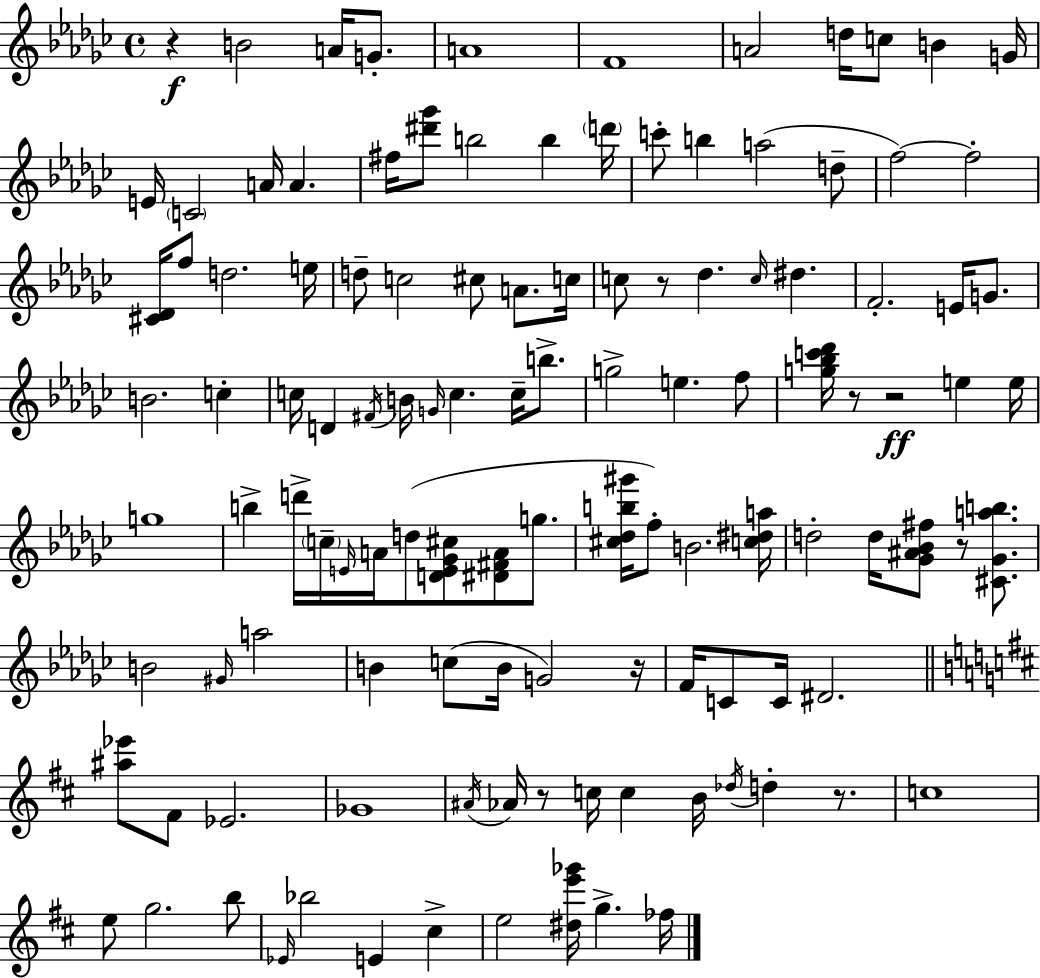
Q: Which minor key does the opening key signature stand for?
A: Eb minor